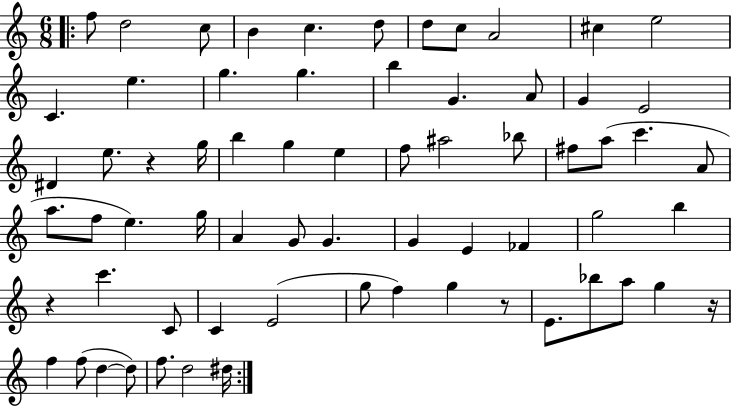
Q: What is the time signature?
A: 6/8